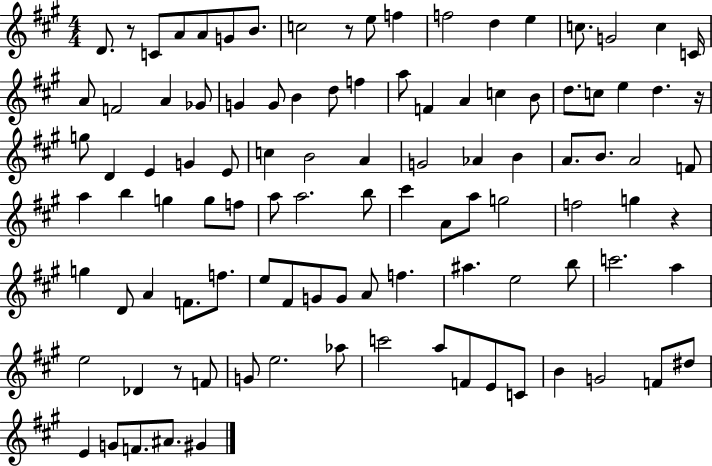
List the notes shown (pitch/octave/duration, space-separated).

D4/e. R/e C4/e A4/e A4/e G4/e B4/e. C5/h R/e E5/e F5/q F5/h D5/q E5/q C5/e. G4/h C5/q C4/s A4/e F4/h A4/q Gb4/e G4/q G4/e B4/q D5/e F5/q A5/e F4/q A4/q C5/q B4/e D5/e. C5/e E5/q D5/q. R/s G5/e D4/q E4/q G4/q E4/e C5/q B4/h A4/q G4/h Ab4/q B4/q A4/e. B4/e. A4/h F4/e A5/q B5/q G5/q G5/e F5/e A5/e A5/h. B5/e C#6/q A4/e A5/e G5/h F5/h G5/q R/q G5/q D4/e A4/q F4/e. F5/e. E5/e F#4/e G4/e G4/e A4/e F5/q. A#5/q. E5/h B5/e C6/h. A5/q E5/h Db4/q R/e F4/e G4/e E5/h. Ab5/e C6/h A5/e F4/e E4/e C4/e B4/q G4/h F4/e D#5/e E4/q G4/e F4/e. A#4/e. G#4/q